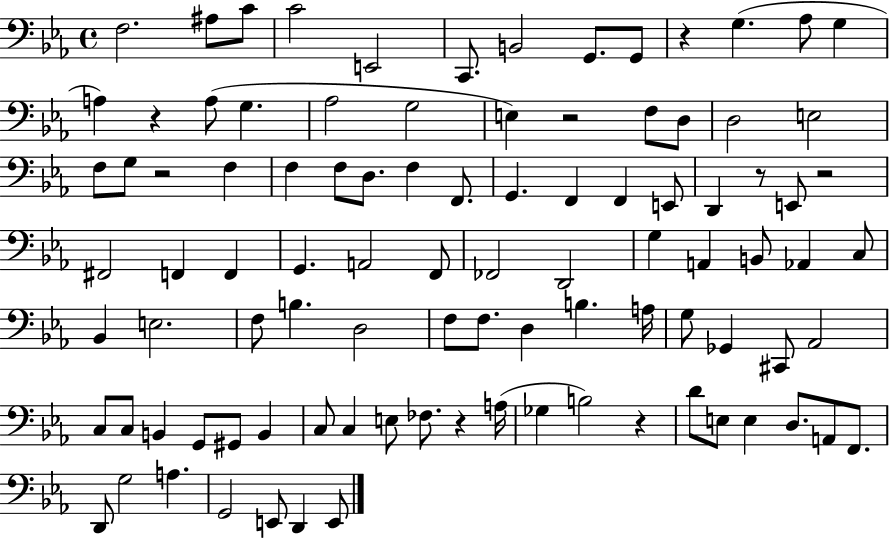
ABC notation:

X:1
T:
M:C
L:1/8
K:Eb clef=bass
F,6 ^A, C | C4 =E,,4 | C,,3/2 =B,,4 G,,3/2 G,, | z2 (G,3 A, G,2 |
=A,2) z2 (=A, G,3 | A,4 G,4 | =E,2) z4 F, D, | D,4 =E,4 |
F, G, z4 F,2 | F,2 F, D,3/2 F,2 F,,3/2 | G,,3 F,,2 F,,2 =E,, | D,,2 z =E,, z4 |
^F,,4 =F,,2 =F,,2 | G,,3 =A,,4 F,, | _F,,4 D,,4 | G,2 =A,,2 =B,, _A,,2 C, |
B,,2 =E,6 | F, =B,3 D,4 | F, F,3/2 D,2 =B,3 =A,/2 | G, _G,,2 ^C,, A,,4 |
C, C, =B,,2 G,, ^G,, =B,,2 | C, C,2 =E, _F,3/2 z2 (=A,/2 | _G,2 =B,4) z2 | D =E, =E,2 D,3/2 =A,, F,,3/2 |
D,, G,4 =A,3 | G,,4 =E,, D,,2 =E,, |]